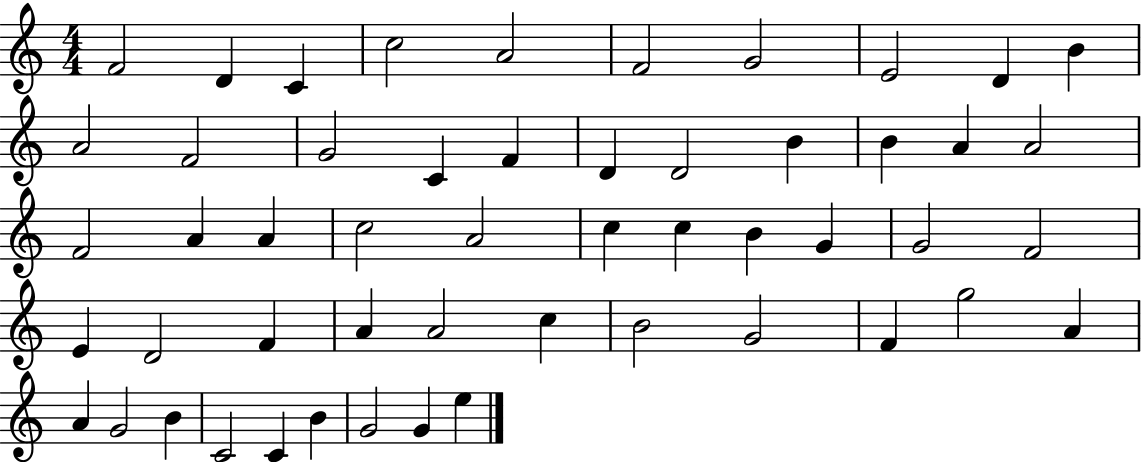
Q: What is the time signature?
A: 4/4